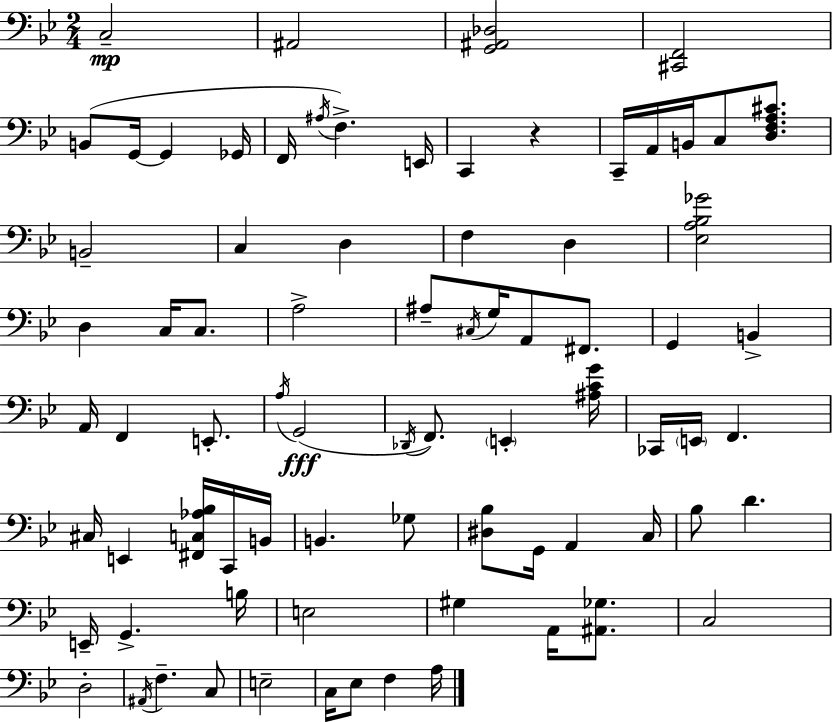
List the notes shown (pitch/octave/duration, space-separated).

C3/h A#2/h [G2,A#2,Db3]/h [C#2,F2]/h B2/e G2/s G2/q Gb2/s F2/s {A#3/s} F3/q. E2/s C2/q R/q C2/s A2/s B2/s C3/e [D3,F3,A3,C#4]/e. B2/h C3/q D3/q F3/q D3/q [Eb3,A3,Bb3,Gb4]/h D3/q C3/s C3/e. A3/h A#3/e {C#3/s} G3/s A2/e F#2/e. G2/q B2/q A2/s F2/q E2/e. {A3/s} G2/h {Db2/s} F2/e. E2/q [A#3,C4,G4]/s Cb2/s E2/s F2/q. C#3/s E2/q [F#2,C3,Ab3,Bb3]/s C2/s B2/s B2/q. Gb3/e [D#3,Bb3]/e G2/s A2/q C3/s Bb3/e D4/q. E2/s G2/q. B3/s E3/h G#3/q A2/s [A#2,Gb3]/e. C3/h D3/h {A#2/s} F3/q. C3/e E3/h C3/s Eb3/e F3/q A3/s